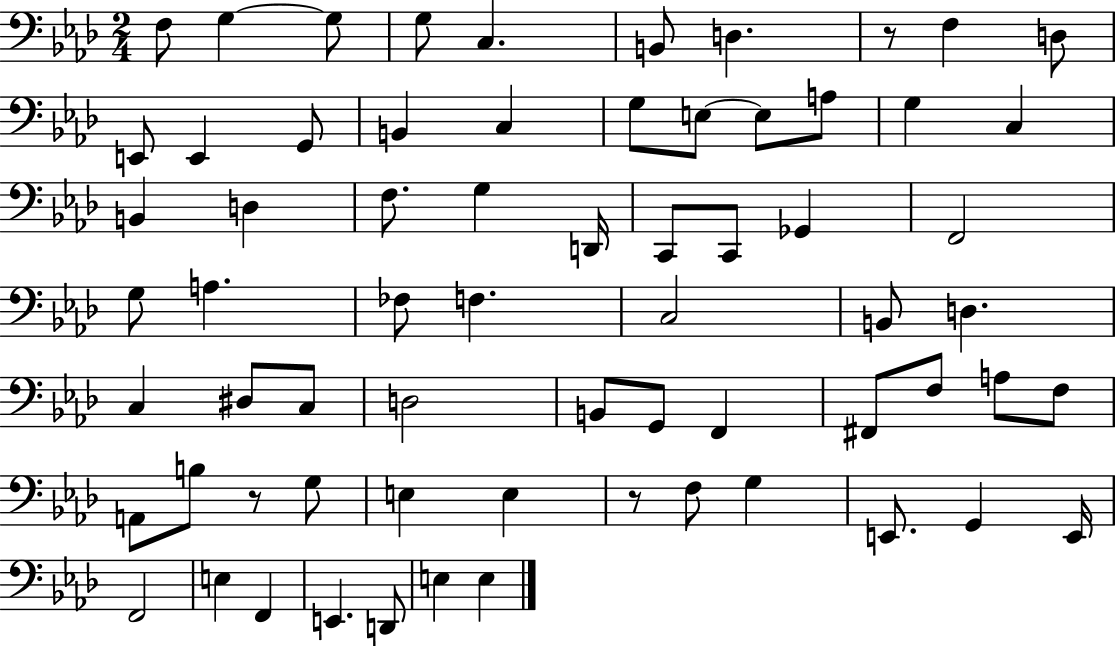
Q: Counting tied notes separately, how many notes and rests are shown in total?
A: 67